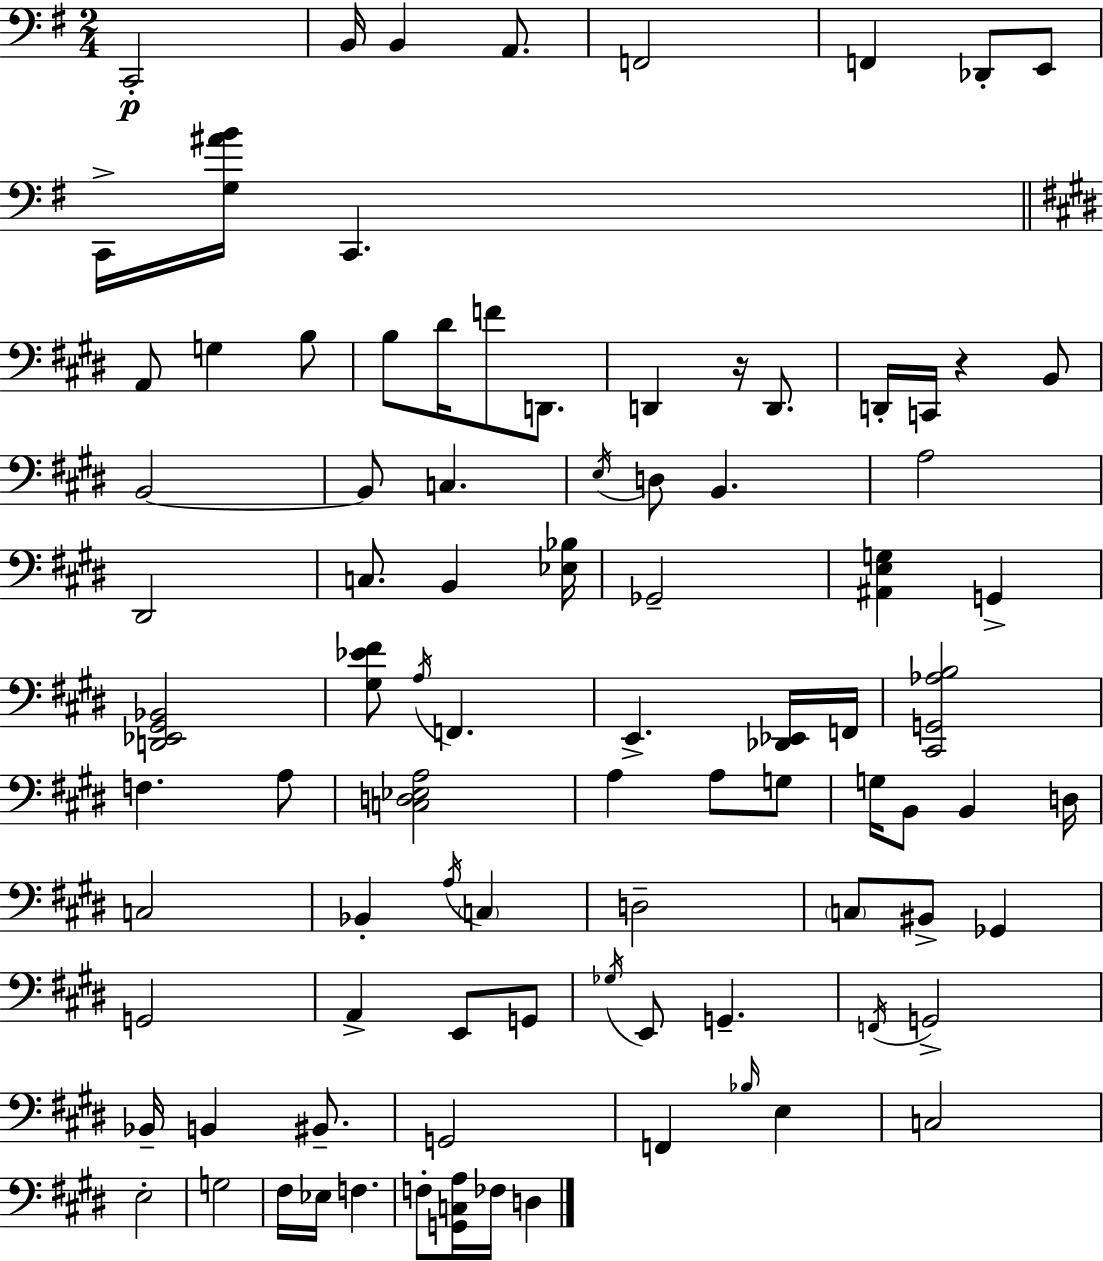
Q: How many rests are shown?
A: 2